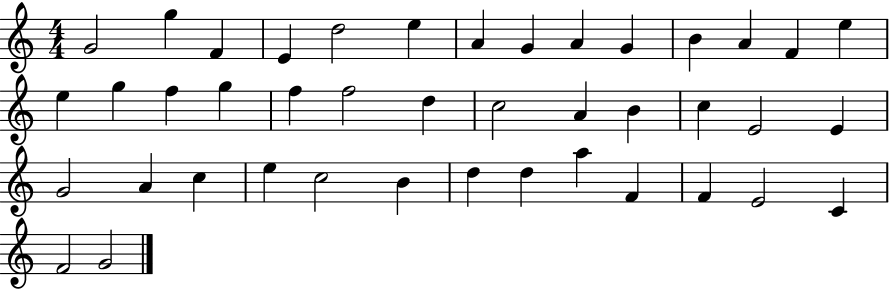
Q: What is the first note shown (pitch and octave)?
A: G4